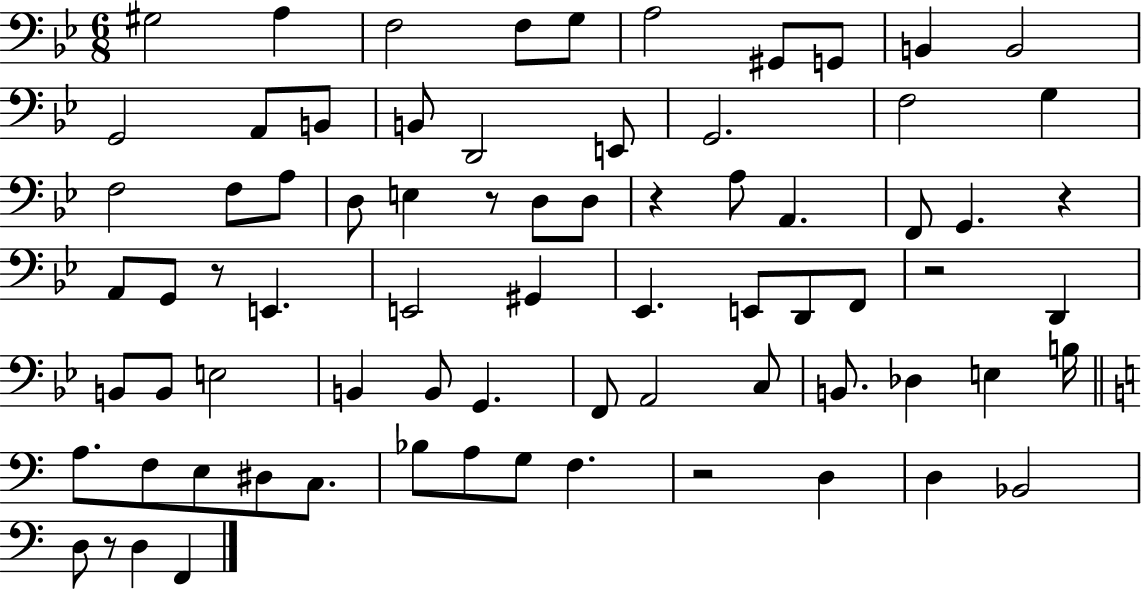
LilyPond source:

{
  \clef bass
  \numericTimeSignature
  \time 6/8
  \key bes \major
  gis2 a4 | f2 f8 g8 | a2 gis,8 g,8 | b,4 b,2 | \break g,2 a,8 b,8 | b,8 d,2 e,8 | g,2. | f2 g4 | \break f2 f8 a8 | d8 e4 r8 d8 d8 | r4 a8 a,4. | f,8 g,4. r4 | \break a,8 g,8 r8 e,4. | e,2 gis,4 | ees,4. e,8 d,8 f,8 | r2 d,4 | \break b,8 b,8 e2 | b,4 b,8 g,4. | f,8 a,2 c8 | b,8. des4 e4 b16 | \break \bar "||" \break \key c \major a8. f8 e8 dis8 c8. | bes8 a8 g8 f4. | r2 d4 | d4 bes,2 | \break d8 r8 d4 f,4 | \bar "|."
}